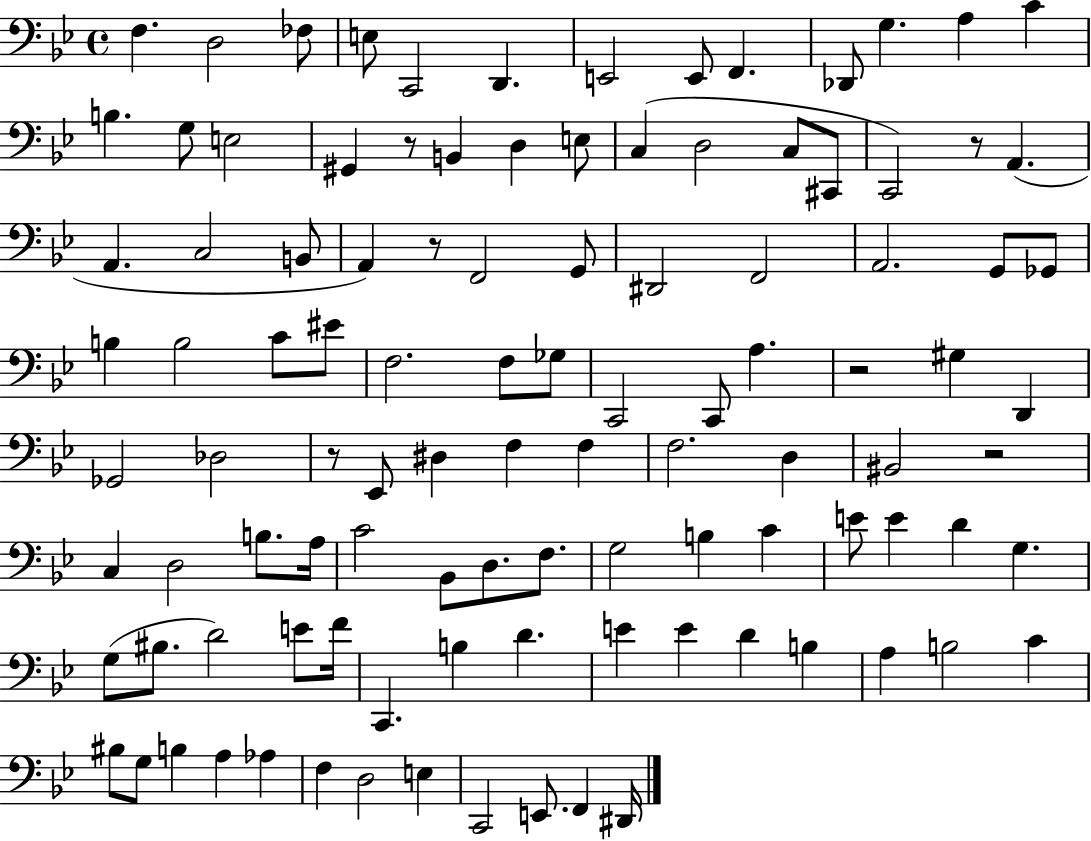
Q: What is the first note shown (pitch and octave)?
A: F3